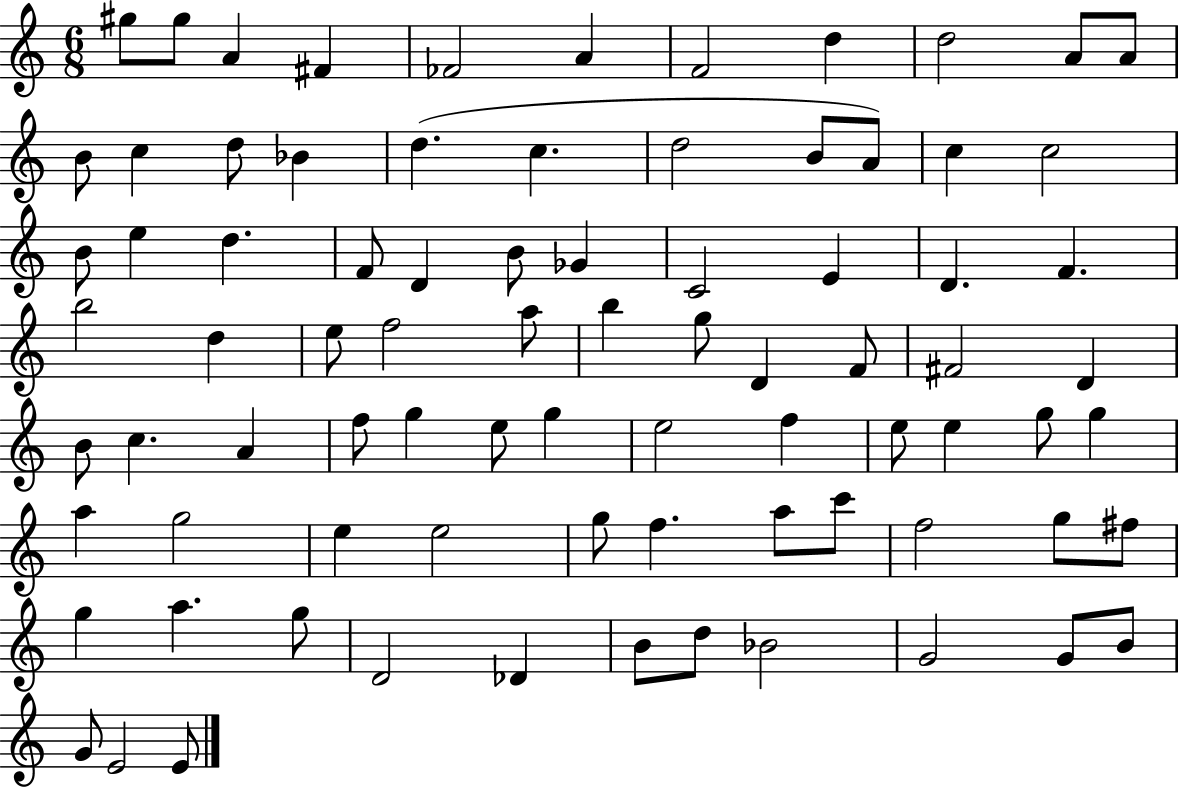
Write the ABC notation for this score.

X:1
T:
M:6/8
L:1/8
K:C
^g ^g A2 ^F2 | _F4 A2 | F4 d2 | d4 A A |
B c2 d _B2 | (d3 c3 | d4 B A) | c2 c4 |
B e2 d3 | F D2 B _G2 | C4 E2 | D3 F3 |
b4 d2 | e f4 a | b2 g D2 F | ^F4 D2 |
B c3 A2 | f g2 e g2 | e4 f2 | e e2 g g2 |
a2 g4 | e2 e4 | g f3 a c' | f4 g ^f |
g2 a3 g | D4 _D2 | B d _B4 | G4 G B |
G E4 E |]